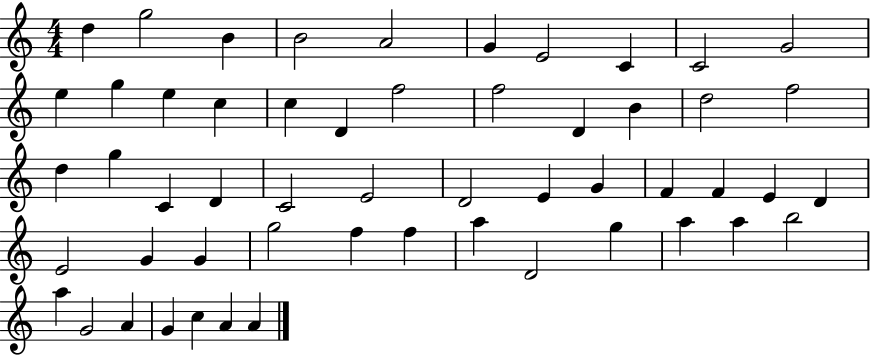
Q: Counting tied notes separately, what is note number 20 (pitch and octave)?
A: B4